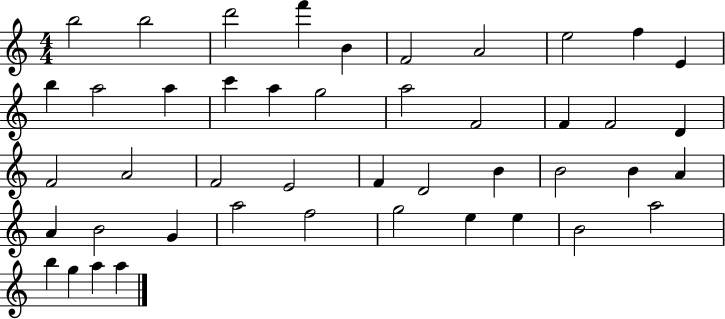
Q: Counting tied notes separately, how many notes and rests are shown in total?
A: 45